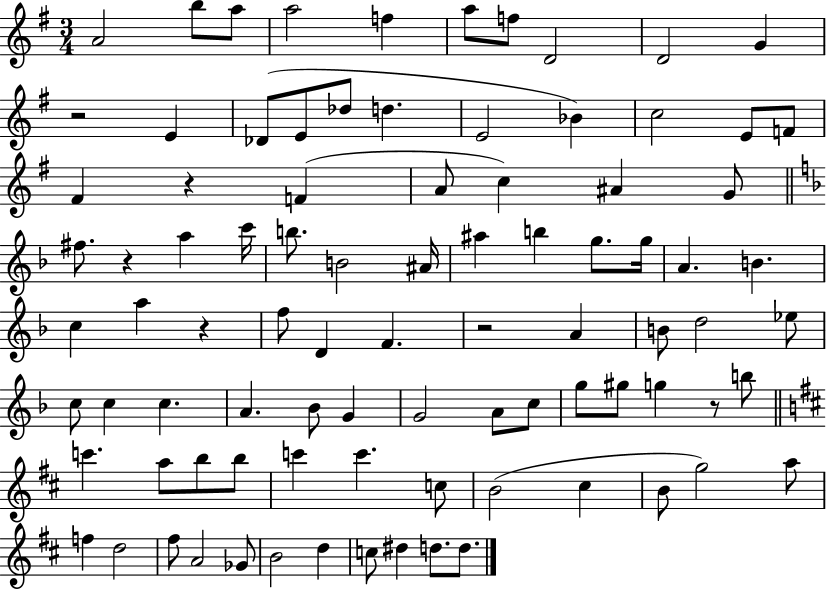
X:1
T:
M:3/4
L:1/8
K:G
A4 b a | a4 =f2 | a =f D4 | D4 G2 |
z4 E2 | (_D E _d =d3 | E4 _B2) | c4 E =F |
F2 z2 (=F2 | A c2) ^A2 G ||
K:Dm
^f3/2 z2 a2 c'/2 | =b3/2 =B4 ^A/2 | ^a2 =b2 g3/2 g/2 | A3 =B3 |
c2 a2 z2 | f D2 F3 | z4 A2 | =B d4 _e |
c c2 c3 | A3 B G2 | G4 A c | g ^g =g2 z =b ||
K:Bm
=c'3 a b b | =c'2 =c'3 =c | (B4 c2 | B g4) a |
=f2 d4 | f A4 _G | B4 d2 | =c ^d2 =d3/2 =d3/2 |]